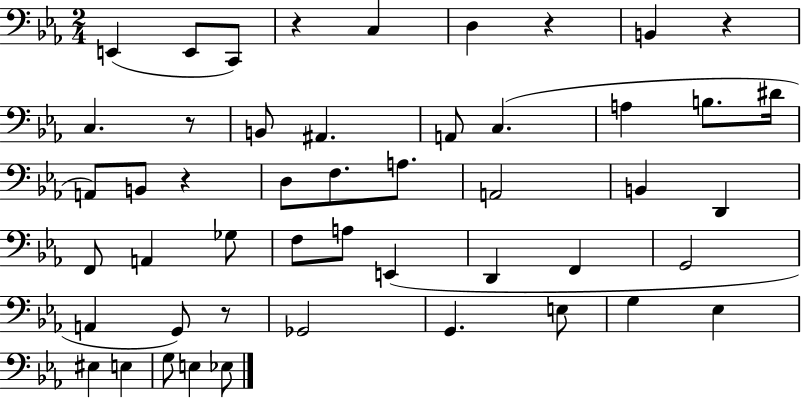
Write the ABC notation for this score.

X:1
T:
M:2/4
L:1/8
K:Eb clef=bass
(=E,,2 =E,, C,,) | z2 C,2 | D,2 z2 | =B,,2 z2 |
C,3 z | =B,, ^A,,3 | =A,, (C,3 | =A,2 =B,3/2 ^D/2 |
=A,,) =B,, z2 | D, F,3/2 =A,3/2 | =A,,4 | =B,,2 D,,2 |
F,, =A,,2 _G, | F, =A, (=E,,2 | D,,2 F,,2 | G,,4 |
=A,,2 G,,) z | _G,,4 | G,,3 =E, | G,2 E,2 |
^E,2 =E,2 | G, =E,2 _E, |]